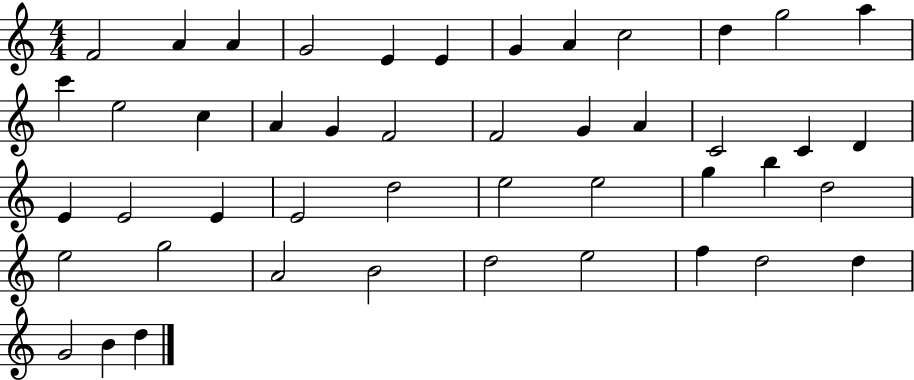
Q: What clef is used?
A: treble